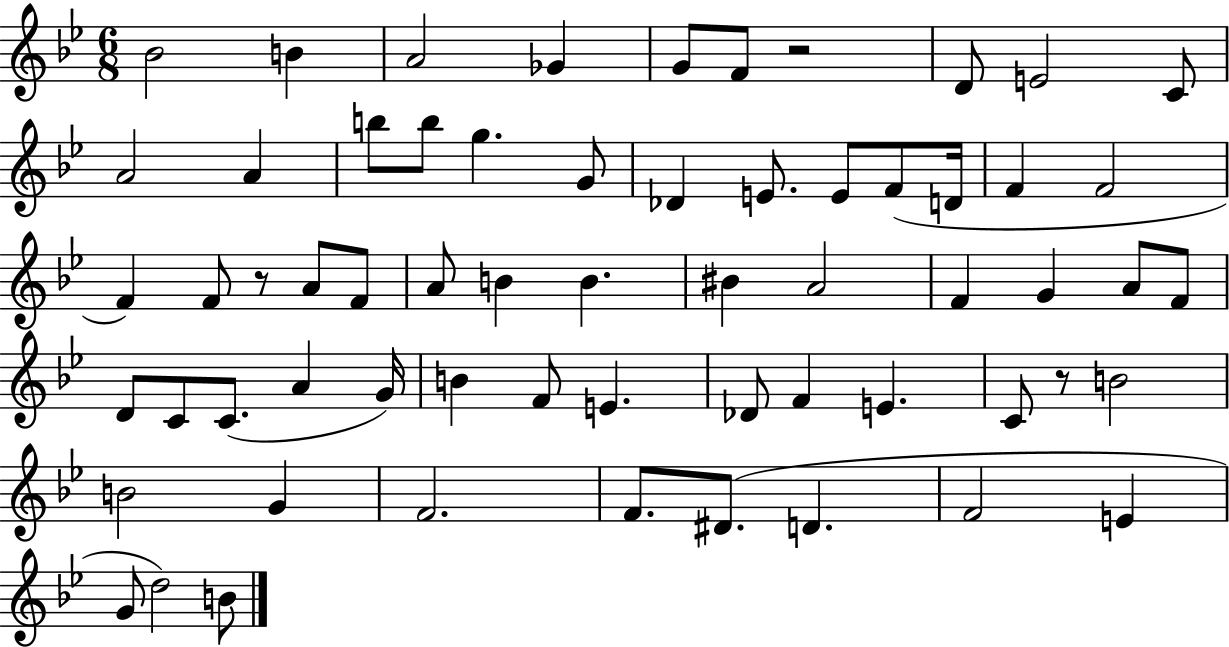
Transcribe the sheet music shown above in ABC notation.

X:1
T:
M:6/8
L:1/8
K:Bb
B4 =B2 | A4 _G2 | G F z4 | D =E4 C |
A4 A2 | =b =b g3 G | _D2 =E3/2 =E (F =D/2 | F2 F4 |
F2) F z A F | A =B2 =B3 | ^B2 A4 | F2 G2 A F |
D C (C3/2 A2 G/2) | =B2 F =E3 | _D F2 =E3 | C z =B4 |
=B4 G2 | F6 | F3/2 (^D3/2 =D3 | F4 =E2 |
G d4) =B |]